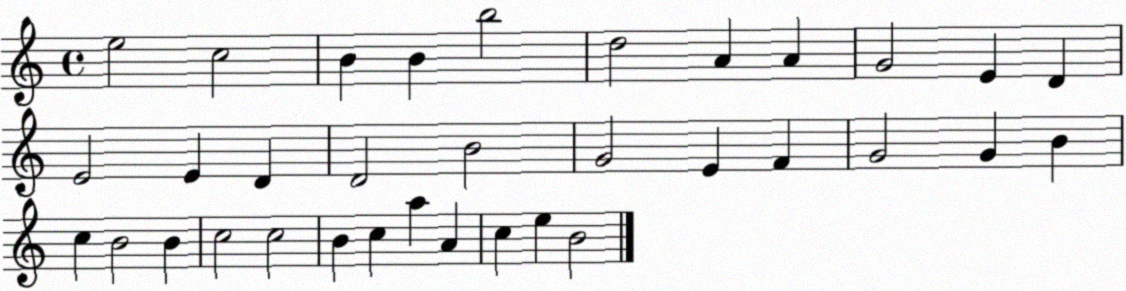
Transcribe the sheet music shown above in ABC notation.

X:1
T:
M:C
L:1/8
K:C
e4 c4 | B2 B2 b4 | d4 A2 A2 | G4 E2 D2 |
E4 E2 D2 | D4 B4 | G4 E2 F2 | G4 G2 B2 |
c2 B4 B2 | c4 c4 | B2 c2 a2 A2 | c2 e2 B4 |]